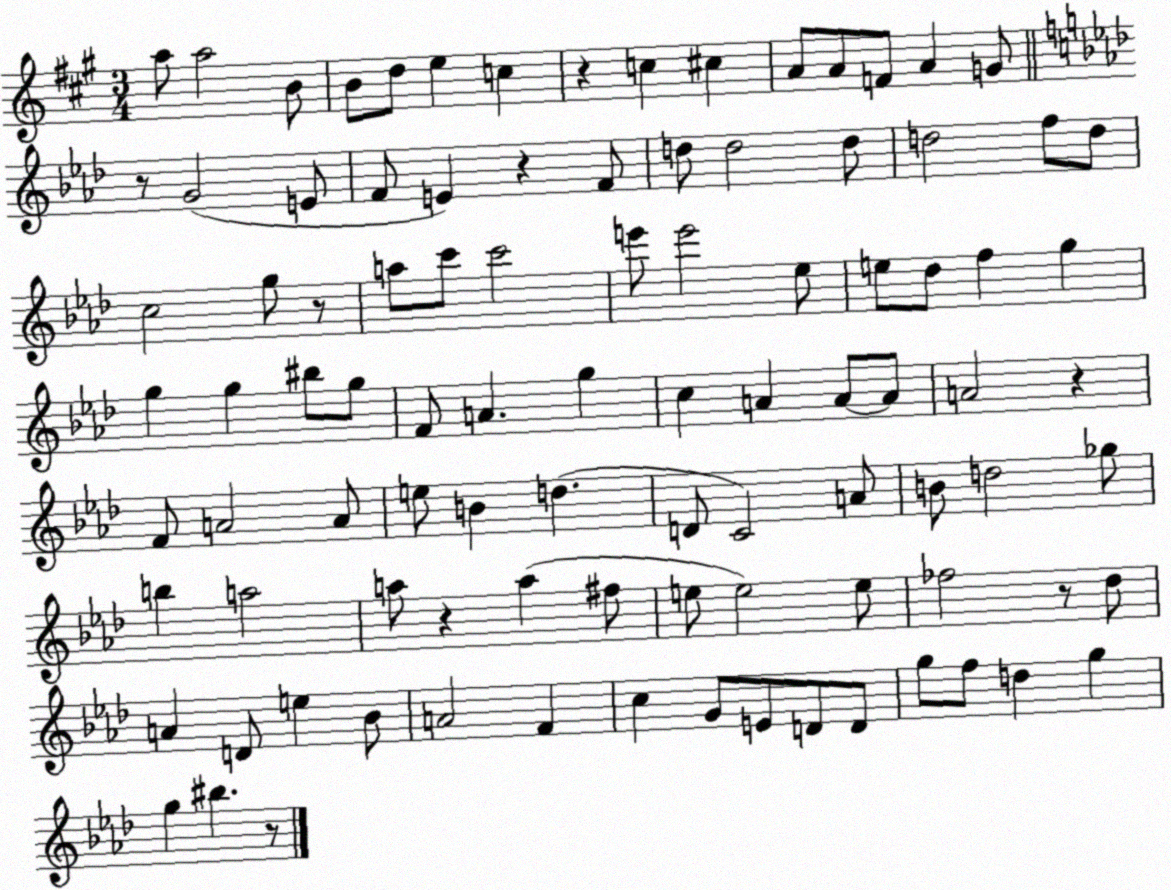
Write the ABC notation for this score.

X:1
T:
M:3/4
L:1/8
K:A
a a4 B | B d e2 =c2 | z2 =c2 ^c2 | A A =F A2 =G ||
K:Ab
z (G4 =E | F =E2) z2 F | =d =d4 =d | =d4 f =d |
c4 g z | =a c' c'4 | =e' =e'4 _e | =e d f2 g2 |
g2 g2 ^b g | F =A3 g2 | c2 =A2 =A- =A | =A4 z2 |
F =A4 =A | =e =B2 (=d3 | =D C4) =A | =B =d4 _g |
=b2 =a4 | =a z2 (=a2 ^f | =e =e4) =e | _f4 z d |
=A2 =D =e2 B | =A4 F2 | c2 G =E =D =D | g f =d2 g2 |
g2 ^b3 z |]